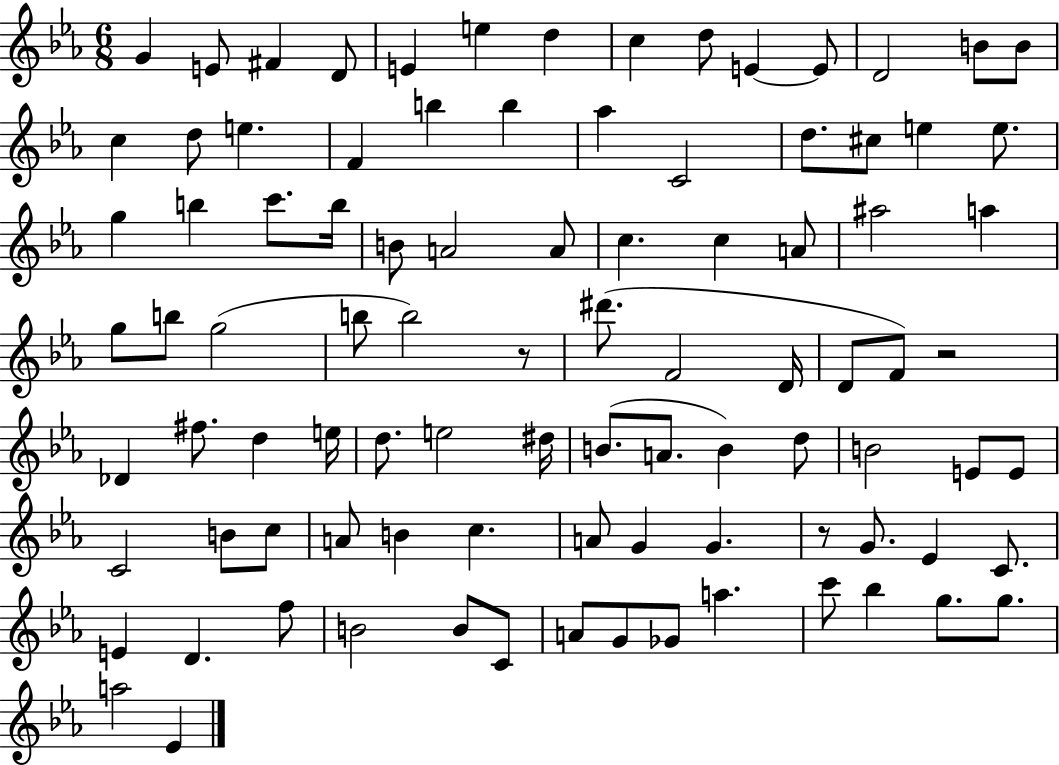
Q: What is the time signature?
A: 6/8